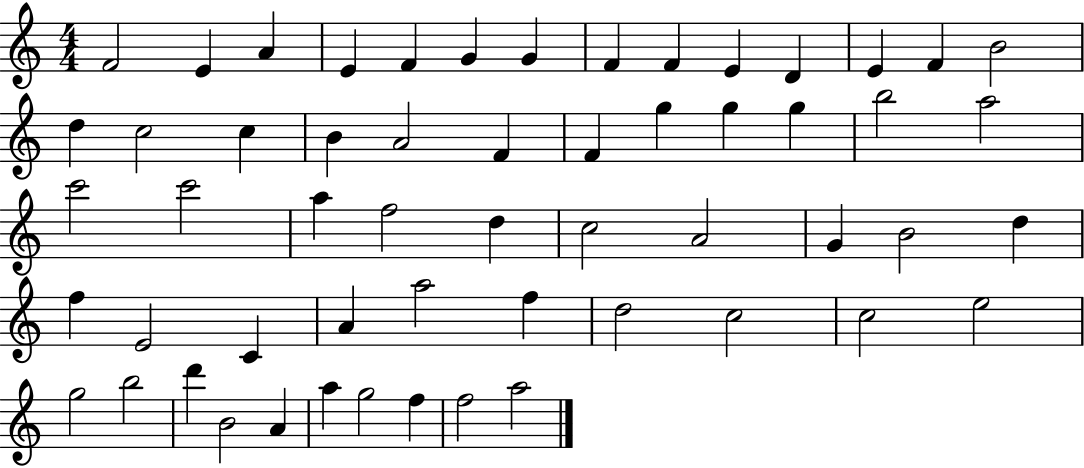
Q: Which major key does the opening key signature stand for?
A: C major